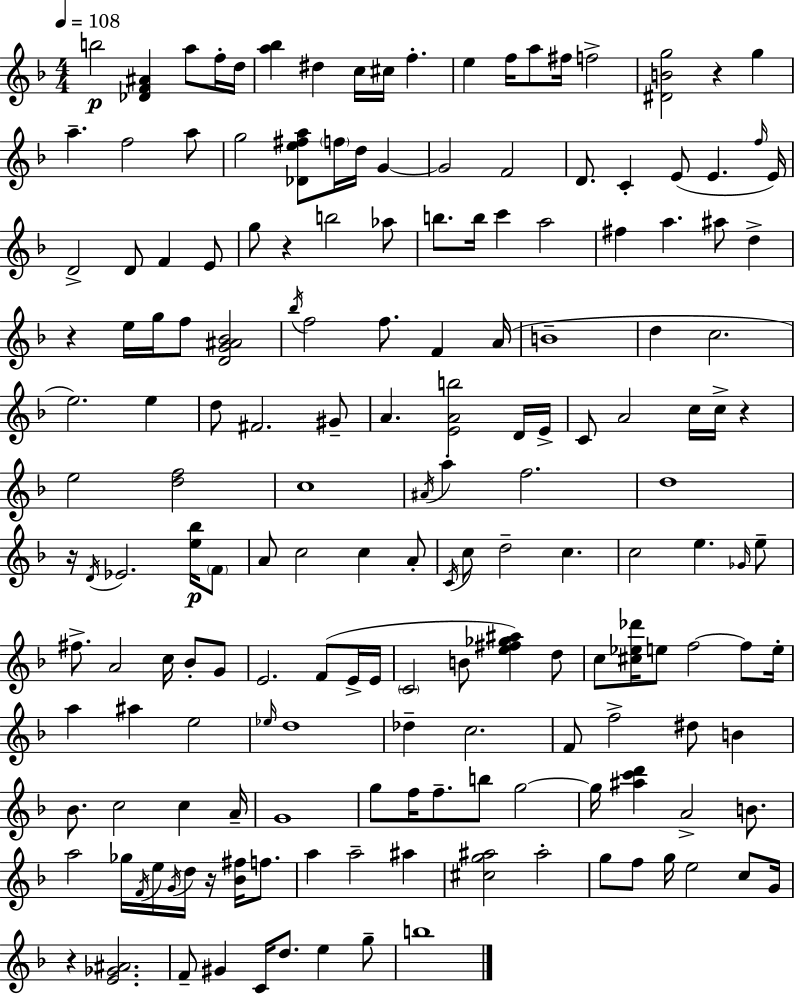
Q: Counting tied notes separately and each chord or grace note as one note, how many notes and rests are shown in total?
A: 174